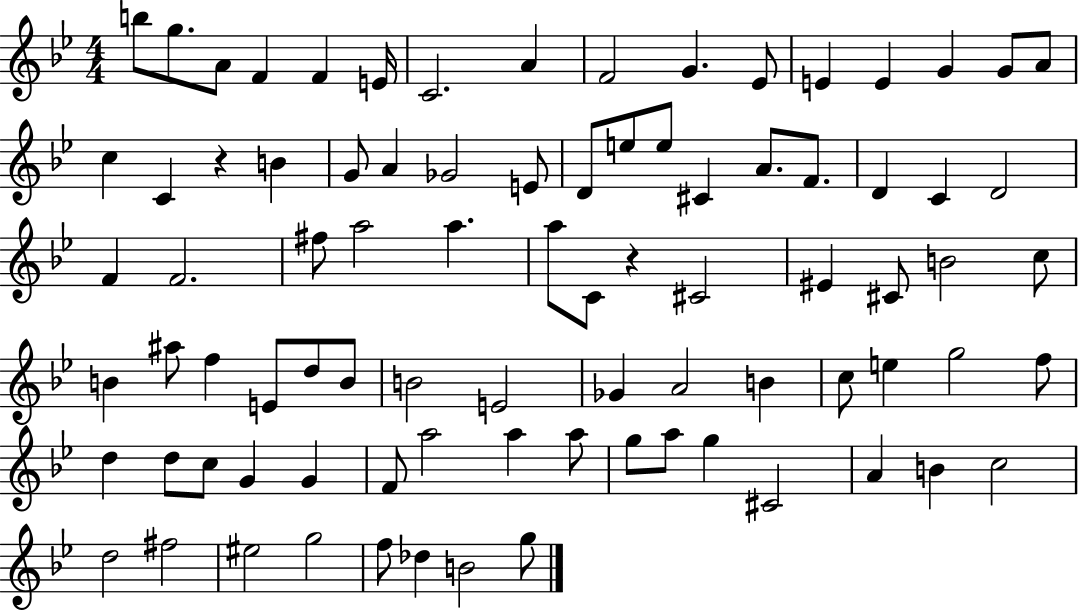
B5/e G5/e. A4/e F4/q F4/q E4/s C4/h. A4/q F4/h G4/q. Eb4/e E4/q E4/q G4/q G4/e A4/e C5/q C4/q R/q B4/q G4/e A4/q Gb4/h E4/e D4/e E5/e E5/e C#4/q A4/e. F4/e. D4/q C4/q D4/h F4/q F4/h. F#5/e A5/h A5/q. A5/e C4/e R/q C#4/h E#4/q C#4/e B4/h C5/e B4/q A#5/e F5/q E4/e D5/e B4/e B4/h E4/h Gb4/q A4/h B4/q C5/e E5/q G5/h F5/e D5/q D5/e C5/e G4/q G4/q F4/e A5/h A5/q A5/e G5/e A5/e G5/q C#4/h A4/q B4/q C5/h D5/h F#5/h E#5/h G5/h F5/e Db5/q B4/h G5/e